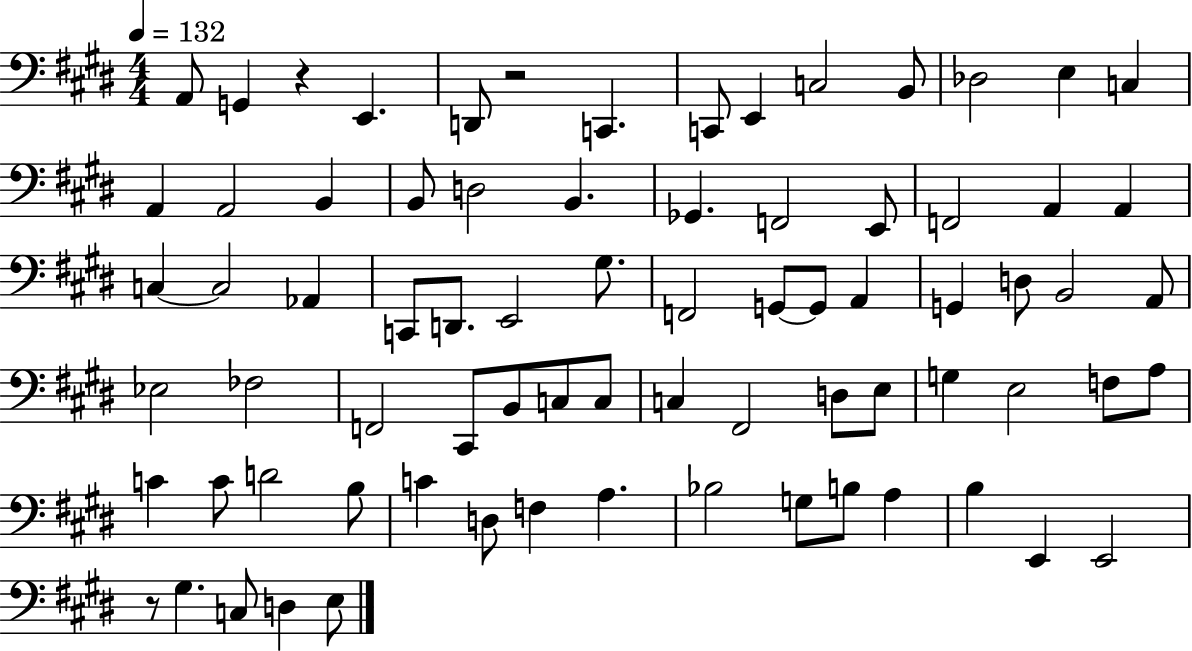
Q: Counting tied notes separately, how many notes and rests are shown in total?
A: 76